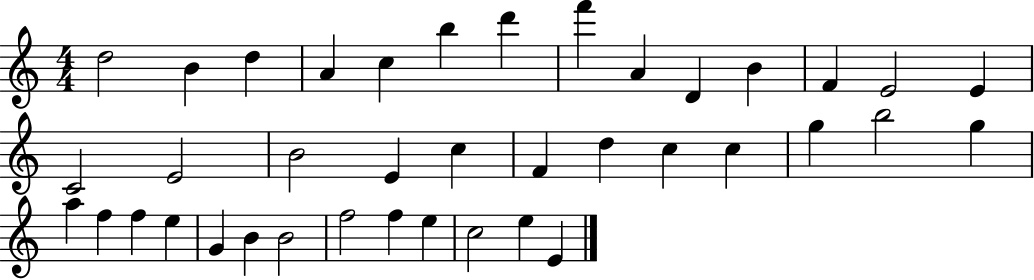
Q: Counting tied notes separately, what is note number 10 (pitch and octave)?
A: D4